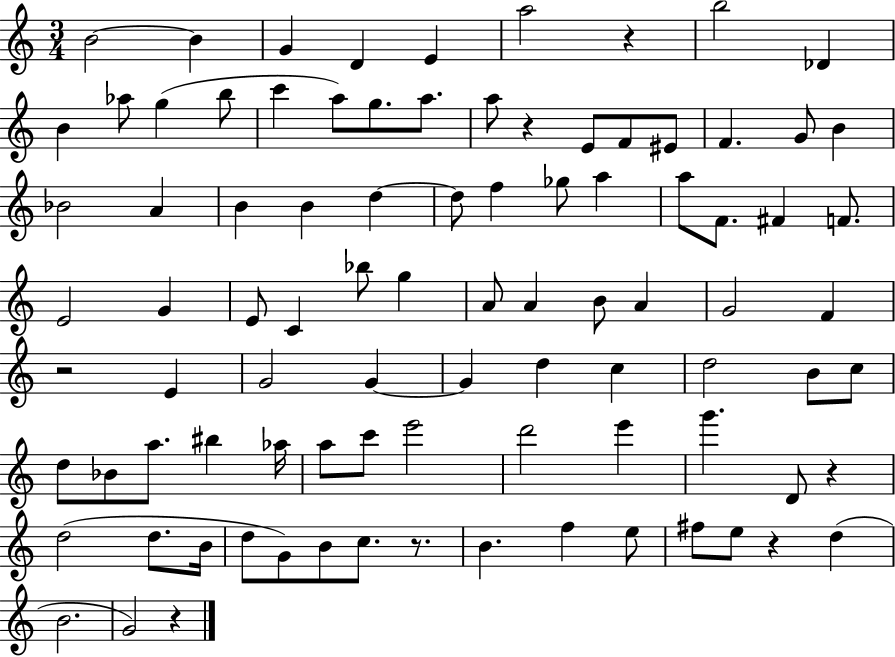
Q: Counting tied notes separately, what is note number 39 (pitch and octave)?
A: E4